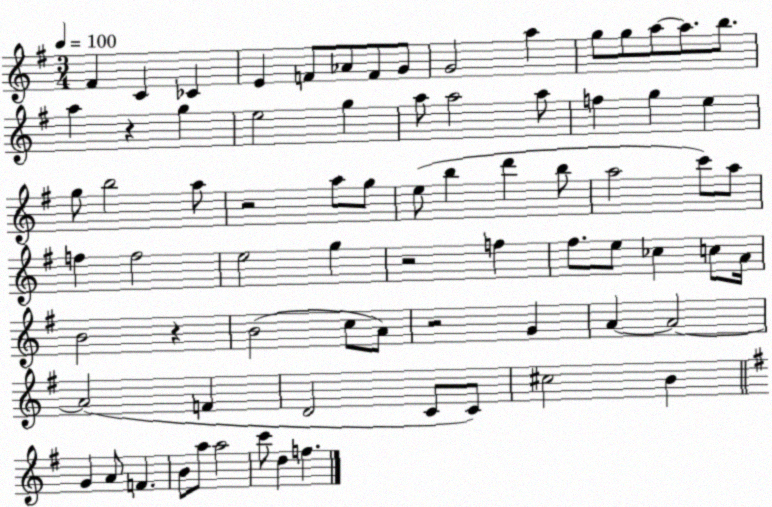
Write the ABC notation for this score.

X:1
T:
M:3/4
L:1/8
Q:1/4=100
K:G
F2 C2 _C2 | E2 =F _A =F G | G4 a2 | g g a- a3/2 b3/2 |
a2 z2 g2 | e4 g2 | a a4 a | =f2 g2 e2 |
g b4 a | z4 a g | (e b2 d'2 b | a4 c') a |
=f2 =f4 | e4 g2 | z4 =f2 | f3/2 e _c2 =c A/2 |
B4 z2 | (B4 c A) | z4 G2 | A2- A4- |
(A4 =F2 | D4 C C) | ^c4 B2 ||
K:G
G2 A =F3 | B a a4 | c' d2 =f3 |]